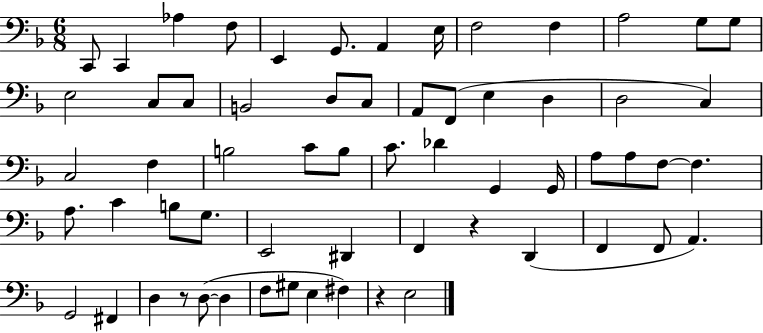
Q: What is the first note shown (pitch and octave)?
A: C2